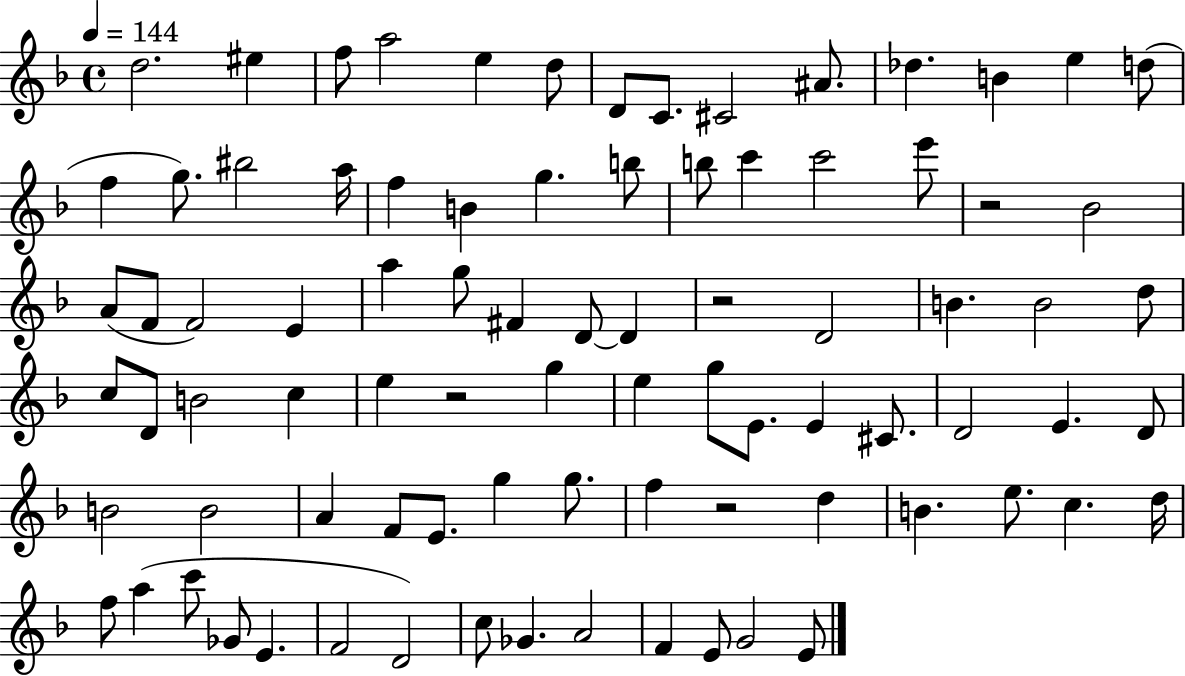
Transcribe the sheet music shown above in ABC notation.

X:1
T:
M:C
L:1/8
Q:1/4=144
K:F
d6 ^e2 | f a4 e2 d | D C3/2 ^C4 ^A3/2 | _d3 =B2 e2 (=d |
f2 g3/2) ^b4 a/2 | f2 =B2 g3 =b | =b c'2 c'4 e' | z4 B4 |
(A F F4) E2 | a2 g ^F2 D- D2 | z4 D4 | =B3 =B4 d |
c D =B4 c2 | e2 z4 g2 | e2 g E3/2 E2 ^C3/2 | D4 E3 D |
=B4 =B4 | A2 F E3/2 g2 g3/2 | f2 z4 d2 | =B3 e3/2 c3 d/2 |
f (a2 c' _G E3 | F4 D4) | c _G3 A4 | F2 E G4 E |]